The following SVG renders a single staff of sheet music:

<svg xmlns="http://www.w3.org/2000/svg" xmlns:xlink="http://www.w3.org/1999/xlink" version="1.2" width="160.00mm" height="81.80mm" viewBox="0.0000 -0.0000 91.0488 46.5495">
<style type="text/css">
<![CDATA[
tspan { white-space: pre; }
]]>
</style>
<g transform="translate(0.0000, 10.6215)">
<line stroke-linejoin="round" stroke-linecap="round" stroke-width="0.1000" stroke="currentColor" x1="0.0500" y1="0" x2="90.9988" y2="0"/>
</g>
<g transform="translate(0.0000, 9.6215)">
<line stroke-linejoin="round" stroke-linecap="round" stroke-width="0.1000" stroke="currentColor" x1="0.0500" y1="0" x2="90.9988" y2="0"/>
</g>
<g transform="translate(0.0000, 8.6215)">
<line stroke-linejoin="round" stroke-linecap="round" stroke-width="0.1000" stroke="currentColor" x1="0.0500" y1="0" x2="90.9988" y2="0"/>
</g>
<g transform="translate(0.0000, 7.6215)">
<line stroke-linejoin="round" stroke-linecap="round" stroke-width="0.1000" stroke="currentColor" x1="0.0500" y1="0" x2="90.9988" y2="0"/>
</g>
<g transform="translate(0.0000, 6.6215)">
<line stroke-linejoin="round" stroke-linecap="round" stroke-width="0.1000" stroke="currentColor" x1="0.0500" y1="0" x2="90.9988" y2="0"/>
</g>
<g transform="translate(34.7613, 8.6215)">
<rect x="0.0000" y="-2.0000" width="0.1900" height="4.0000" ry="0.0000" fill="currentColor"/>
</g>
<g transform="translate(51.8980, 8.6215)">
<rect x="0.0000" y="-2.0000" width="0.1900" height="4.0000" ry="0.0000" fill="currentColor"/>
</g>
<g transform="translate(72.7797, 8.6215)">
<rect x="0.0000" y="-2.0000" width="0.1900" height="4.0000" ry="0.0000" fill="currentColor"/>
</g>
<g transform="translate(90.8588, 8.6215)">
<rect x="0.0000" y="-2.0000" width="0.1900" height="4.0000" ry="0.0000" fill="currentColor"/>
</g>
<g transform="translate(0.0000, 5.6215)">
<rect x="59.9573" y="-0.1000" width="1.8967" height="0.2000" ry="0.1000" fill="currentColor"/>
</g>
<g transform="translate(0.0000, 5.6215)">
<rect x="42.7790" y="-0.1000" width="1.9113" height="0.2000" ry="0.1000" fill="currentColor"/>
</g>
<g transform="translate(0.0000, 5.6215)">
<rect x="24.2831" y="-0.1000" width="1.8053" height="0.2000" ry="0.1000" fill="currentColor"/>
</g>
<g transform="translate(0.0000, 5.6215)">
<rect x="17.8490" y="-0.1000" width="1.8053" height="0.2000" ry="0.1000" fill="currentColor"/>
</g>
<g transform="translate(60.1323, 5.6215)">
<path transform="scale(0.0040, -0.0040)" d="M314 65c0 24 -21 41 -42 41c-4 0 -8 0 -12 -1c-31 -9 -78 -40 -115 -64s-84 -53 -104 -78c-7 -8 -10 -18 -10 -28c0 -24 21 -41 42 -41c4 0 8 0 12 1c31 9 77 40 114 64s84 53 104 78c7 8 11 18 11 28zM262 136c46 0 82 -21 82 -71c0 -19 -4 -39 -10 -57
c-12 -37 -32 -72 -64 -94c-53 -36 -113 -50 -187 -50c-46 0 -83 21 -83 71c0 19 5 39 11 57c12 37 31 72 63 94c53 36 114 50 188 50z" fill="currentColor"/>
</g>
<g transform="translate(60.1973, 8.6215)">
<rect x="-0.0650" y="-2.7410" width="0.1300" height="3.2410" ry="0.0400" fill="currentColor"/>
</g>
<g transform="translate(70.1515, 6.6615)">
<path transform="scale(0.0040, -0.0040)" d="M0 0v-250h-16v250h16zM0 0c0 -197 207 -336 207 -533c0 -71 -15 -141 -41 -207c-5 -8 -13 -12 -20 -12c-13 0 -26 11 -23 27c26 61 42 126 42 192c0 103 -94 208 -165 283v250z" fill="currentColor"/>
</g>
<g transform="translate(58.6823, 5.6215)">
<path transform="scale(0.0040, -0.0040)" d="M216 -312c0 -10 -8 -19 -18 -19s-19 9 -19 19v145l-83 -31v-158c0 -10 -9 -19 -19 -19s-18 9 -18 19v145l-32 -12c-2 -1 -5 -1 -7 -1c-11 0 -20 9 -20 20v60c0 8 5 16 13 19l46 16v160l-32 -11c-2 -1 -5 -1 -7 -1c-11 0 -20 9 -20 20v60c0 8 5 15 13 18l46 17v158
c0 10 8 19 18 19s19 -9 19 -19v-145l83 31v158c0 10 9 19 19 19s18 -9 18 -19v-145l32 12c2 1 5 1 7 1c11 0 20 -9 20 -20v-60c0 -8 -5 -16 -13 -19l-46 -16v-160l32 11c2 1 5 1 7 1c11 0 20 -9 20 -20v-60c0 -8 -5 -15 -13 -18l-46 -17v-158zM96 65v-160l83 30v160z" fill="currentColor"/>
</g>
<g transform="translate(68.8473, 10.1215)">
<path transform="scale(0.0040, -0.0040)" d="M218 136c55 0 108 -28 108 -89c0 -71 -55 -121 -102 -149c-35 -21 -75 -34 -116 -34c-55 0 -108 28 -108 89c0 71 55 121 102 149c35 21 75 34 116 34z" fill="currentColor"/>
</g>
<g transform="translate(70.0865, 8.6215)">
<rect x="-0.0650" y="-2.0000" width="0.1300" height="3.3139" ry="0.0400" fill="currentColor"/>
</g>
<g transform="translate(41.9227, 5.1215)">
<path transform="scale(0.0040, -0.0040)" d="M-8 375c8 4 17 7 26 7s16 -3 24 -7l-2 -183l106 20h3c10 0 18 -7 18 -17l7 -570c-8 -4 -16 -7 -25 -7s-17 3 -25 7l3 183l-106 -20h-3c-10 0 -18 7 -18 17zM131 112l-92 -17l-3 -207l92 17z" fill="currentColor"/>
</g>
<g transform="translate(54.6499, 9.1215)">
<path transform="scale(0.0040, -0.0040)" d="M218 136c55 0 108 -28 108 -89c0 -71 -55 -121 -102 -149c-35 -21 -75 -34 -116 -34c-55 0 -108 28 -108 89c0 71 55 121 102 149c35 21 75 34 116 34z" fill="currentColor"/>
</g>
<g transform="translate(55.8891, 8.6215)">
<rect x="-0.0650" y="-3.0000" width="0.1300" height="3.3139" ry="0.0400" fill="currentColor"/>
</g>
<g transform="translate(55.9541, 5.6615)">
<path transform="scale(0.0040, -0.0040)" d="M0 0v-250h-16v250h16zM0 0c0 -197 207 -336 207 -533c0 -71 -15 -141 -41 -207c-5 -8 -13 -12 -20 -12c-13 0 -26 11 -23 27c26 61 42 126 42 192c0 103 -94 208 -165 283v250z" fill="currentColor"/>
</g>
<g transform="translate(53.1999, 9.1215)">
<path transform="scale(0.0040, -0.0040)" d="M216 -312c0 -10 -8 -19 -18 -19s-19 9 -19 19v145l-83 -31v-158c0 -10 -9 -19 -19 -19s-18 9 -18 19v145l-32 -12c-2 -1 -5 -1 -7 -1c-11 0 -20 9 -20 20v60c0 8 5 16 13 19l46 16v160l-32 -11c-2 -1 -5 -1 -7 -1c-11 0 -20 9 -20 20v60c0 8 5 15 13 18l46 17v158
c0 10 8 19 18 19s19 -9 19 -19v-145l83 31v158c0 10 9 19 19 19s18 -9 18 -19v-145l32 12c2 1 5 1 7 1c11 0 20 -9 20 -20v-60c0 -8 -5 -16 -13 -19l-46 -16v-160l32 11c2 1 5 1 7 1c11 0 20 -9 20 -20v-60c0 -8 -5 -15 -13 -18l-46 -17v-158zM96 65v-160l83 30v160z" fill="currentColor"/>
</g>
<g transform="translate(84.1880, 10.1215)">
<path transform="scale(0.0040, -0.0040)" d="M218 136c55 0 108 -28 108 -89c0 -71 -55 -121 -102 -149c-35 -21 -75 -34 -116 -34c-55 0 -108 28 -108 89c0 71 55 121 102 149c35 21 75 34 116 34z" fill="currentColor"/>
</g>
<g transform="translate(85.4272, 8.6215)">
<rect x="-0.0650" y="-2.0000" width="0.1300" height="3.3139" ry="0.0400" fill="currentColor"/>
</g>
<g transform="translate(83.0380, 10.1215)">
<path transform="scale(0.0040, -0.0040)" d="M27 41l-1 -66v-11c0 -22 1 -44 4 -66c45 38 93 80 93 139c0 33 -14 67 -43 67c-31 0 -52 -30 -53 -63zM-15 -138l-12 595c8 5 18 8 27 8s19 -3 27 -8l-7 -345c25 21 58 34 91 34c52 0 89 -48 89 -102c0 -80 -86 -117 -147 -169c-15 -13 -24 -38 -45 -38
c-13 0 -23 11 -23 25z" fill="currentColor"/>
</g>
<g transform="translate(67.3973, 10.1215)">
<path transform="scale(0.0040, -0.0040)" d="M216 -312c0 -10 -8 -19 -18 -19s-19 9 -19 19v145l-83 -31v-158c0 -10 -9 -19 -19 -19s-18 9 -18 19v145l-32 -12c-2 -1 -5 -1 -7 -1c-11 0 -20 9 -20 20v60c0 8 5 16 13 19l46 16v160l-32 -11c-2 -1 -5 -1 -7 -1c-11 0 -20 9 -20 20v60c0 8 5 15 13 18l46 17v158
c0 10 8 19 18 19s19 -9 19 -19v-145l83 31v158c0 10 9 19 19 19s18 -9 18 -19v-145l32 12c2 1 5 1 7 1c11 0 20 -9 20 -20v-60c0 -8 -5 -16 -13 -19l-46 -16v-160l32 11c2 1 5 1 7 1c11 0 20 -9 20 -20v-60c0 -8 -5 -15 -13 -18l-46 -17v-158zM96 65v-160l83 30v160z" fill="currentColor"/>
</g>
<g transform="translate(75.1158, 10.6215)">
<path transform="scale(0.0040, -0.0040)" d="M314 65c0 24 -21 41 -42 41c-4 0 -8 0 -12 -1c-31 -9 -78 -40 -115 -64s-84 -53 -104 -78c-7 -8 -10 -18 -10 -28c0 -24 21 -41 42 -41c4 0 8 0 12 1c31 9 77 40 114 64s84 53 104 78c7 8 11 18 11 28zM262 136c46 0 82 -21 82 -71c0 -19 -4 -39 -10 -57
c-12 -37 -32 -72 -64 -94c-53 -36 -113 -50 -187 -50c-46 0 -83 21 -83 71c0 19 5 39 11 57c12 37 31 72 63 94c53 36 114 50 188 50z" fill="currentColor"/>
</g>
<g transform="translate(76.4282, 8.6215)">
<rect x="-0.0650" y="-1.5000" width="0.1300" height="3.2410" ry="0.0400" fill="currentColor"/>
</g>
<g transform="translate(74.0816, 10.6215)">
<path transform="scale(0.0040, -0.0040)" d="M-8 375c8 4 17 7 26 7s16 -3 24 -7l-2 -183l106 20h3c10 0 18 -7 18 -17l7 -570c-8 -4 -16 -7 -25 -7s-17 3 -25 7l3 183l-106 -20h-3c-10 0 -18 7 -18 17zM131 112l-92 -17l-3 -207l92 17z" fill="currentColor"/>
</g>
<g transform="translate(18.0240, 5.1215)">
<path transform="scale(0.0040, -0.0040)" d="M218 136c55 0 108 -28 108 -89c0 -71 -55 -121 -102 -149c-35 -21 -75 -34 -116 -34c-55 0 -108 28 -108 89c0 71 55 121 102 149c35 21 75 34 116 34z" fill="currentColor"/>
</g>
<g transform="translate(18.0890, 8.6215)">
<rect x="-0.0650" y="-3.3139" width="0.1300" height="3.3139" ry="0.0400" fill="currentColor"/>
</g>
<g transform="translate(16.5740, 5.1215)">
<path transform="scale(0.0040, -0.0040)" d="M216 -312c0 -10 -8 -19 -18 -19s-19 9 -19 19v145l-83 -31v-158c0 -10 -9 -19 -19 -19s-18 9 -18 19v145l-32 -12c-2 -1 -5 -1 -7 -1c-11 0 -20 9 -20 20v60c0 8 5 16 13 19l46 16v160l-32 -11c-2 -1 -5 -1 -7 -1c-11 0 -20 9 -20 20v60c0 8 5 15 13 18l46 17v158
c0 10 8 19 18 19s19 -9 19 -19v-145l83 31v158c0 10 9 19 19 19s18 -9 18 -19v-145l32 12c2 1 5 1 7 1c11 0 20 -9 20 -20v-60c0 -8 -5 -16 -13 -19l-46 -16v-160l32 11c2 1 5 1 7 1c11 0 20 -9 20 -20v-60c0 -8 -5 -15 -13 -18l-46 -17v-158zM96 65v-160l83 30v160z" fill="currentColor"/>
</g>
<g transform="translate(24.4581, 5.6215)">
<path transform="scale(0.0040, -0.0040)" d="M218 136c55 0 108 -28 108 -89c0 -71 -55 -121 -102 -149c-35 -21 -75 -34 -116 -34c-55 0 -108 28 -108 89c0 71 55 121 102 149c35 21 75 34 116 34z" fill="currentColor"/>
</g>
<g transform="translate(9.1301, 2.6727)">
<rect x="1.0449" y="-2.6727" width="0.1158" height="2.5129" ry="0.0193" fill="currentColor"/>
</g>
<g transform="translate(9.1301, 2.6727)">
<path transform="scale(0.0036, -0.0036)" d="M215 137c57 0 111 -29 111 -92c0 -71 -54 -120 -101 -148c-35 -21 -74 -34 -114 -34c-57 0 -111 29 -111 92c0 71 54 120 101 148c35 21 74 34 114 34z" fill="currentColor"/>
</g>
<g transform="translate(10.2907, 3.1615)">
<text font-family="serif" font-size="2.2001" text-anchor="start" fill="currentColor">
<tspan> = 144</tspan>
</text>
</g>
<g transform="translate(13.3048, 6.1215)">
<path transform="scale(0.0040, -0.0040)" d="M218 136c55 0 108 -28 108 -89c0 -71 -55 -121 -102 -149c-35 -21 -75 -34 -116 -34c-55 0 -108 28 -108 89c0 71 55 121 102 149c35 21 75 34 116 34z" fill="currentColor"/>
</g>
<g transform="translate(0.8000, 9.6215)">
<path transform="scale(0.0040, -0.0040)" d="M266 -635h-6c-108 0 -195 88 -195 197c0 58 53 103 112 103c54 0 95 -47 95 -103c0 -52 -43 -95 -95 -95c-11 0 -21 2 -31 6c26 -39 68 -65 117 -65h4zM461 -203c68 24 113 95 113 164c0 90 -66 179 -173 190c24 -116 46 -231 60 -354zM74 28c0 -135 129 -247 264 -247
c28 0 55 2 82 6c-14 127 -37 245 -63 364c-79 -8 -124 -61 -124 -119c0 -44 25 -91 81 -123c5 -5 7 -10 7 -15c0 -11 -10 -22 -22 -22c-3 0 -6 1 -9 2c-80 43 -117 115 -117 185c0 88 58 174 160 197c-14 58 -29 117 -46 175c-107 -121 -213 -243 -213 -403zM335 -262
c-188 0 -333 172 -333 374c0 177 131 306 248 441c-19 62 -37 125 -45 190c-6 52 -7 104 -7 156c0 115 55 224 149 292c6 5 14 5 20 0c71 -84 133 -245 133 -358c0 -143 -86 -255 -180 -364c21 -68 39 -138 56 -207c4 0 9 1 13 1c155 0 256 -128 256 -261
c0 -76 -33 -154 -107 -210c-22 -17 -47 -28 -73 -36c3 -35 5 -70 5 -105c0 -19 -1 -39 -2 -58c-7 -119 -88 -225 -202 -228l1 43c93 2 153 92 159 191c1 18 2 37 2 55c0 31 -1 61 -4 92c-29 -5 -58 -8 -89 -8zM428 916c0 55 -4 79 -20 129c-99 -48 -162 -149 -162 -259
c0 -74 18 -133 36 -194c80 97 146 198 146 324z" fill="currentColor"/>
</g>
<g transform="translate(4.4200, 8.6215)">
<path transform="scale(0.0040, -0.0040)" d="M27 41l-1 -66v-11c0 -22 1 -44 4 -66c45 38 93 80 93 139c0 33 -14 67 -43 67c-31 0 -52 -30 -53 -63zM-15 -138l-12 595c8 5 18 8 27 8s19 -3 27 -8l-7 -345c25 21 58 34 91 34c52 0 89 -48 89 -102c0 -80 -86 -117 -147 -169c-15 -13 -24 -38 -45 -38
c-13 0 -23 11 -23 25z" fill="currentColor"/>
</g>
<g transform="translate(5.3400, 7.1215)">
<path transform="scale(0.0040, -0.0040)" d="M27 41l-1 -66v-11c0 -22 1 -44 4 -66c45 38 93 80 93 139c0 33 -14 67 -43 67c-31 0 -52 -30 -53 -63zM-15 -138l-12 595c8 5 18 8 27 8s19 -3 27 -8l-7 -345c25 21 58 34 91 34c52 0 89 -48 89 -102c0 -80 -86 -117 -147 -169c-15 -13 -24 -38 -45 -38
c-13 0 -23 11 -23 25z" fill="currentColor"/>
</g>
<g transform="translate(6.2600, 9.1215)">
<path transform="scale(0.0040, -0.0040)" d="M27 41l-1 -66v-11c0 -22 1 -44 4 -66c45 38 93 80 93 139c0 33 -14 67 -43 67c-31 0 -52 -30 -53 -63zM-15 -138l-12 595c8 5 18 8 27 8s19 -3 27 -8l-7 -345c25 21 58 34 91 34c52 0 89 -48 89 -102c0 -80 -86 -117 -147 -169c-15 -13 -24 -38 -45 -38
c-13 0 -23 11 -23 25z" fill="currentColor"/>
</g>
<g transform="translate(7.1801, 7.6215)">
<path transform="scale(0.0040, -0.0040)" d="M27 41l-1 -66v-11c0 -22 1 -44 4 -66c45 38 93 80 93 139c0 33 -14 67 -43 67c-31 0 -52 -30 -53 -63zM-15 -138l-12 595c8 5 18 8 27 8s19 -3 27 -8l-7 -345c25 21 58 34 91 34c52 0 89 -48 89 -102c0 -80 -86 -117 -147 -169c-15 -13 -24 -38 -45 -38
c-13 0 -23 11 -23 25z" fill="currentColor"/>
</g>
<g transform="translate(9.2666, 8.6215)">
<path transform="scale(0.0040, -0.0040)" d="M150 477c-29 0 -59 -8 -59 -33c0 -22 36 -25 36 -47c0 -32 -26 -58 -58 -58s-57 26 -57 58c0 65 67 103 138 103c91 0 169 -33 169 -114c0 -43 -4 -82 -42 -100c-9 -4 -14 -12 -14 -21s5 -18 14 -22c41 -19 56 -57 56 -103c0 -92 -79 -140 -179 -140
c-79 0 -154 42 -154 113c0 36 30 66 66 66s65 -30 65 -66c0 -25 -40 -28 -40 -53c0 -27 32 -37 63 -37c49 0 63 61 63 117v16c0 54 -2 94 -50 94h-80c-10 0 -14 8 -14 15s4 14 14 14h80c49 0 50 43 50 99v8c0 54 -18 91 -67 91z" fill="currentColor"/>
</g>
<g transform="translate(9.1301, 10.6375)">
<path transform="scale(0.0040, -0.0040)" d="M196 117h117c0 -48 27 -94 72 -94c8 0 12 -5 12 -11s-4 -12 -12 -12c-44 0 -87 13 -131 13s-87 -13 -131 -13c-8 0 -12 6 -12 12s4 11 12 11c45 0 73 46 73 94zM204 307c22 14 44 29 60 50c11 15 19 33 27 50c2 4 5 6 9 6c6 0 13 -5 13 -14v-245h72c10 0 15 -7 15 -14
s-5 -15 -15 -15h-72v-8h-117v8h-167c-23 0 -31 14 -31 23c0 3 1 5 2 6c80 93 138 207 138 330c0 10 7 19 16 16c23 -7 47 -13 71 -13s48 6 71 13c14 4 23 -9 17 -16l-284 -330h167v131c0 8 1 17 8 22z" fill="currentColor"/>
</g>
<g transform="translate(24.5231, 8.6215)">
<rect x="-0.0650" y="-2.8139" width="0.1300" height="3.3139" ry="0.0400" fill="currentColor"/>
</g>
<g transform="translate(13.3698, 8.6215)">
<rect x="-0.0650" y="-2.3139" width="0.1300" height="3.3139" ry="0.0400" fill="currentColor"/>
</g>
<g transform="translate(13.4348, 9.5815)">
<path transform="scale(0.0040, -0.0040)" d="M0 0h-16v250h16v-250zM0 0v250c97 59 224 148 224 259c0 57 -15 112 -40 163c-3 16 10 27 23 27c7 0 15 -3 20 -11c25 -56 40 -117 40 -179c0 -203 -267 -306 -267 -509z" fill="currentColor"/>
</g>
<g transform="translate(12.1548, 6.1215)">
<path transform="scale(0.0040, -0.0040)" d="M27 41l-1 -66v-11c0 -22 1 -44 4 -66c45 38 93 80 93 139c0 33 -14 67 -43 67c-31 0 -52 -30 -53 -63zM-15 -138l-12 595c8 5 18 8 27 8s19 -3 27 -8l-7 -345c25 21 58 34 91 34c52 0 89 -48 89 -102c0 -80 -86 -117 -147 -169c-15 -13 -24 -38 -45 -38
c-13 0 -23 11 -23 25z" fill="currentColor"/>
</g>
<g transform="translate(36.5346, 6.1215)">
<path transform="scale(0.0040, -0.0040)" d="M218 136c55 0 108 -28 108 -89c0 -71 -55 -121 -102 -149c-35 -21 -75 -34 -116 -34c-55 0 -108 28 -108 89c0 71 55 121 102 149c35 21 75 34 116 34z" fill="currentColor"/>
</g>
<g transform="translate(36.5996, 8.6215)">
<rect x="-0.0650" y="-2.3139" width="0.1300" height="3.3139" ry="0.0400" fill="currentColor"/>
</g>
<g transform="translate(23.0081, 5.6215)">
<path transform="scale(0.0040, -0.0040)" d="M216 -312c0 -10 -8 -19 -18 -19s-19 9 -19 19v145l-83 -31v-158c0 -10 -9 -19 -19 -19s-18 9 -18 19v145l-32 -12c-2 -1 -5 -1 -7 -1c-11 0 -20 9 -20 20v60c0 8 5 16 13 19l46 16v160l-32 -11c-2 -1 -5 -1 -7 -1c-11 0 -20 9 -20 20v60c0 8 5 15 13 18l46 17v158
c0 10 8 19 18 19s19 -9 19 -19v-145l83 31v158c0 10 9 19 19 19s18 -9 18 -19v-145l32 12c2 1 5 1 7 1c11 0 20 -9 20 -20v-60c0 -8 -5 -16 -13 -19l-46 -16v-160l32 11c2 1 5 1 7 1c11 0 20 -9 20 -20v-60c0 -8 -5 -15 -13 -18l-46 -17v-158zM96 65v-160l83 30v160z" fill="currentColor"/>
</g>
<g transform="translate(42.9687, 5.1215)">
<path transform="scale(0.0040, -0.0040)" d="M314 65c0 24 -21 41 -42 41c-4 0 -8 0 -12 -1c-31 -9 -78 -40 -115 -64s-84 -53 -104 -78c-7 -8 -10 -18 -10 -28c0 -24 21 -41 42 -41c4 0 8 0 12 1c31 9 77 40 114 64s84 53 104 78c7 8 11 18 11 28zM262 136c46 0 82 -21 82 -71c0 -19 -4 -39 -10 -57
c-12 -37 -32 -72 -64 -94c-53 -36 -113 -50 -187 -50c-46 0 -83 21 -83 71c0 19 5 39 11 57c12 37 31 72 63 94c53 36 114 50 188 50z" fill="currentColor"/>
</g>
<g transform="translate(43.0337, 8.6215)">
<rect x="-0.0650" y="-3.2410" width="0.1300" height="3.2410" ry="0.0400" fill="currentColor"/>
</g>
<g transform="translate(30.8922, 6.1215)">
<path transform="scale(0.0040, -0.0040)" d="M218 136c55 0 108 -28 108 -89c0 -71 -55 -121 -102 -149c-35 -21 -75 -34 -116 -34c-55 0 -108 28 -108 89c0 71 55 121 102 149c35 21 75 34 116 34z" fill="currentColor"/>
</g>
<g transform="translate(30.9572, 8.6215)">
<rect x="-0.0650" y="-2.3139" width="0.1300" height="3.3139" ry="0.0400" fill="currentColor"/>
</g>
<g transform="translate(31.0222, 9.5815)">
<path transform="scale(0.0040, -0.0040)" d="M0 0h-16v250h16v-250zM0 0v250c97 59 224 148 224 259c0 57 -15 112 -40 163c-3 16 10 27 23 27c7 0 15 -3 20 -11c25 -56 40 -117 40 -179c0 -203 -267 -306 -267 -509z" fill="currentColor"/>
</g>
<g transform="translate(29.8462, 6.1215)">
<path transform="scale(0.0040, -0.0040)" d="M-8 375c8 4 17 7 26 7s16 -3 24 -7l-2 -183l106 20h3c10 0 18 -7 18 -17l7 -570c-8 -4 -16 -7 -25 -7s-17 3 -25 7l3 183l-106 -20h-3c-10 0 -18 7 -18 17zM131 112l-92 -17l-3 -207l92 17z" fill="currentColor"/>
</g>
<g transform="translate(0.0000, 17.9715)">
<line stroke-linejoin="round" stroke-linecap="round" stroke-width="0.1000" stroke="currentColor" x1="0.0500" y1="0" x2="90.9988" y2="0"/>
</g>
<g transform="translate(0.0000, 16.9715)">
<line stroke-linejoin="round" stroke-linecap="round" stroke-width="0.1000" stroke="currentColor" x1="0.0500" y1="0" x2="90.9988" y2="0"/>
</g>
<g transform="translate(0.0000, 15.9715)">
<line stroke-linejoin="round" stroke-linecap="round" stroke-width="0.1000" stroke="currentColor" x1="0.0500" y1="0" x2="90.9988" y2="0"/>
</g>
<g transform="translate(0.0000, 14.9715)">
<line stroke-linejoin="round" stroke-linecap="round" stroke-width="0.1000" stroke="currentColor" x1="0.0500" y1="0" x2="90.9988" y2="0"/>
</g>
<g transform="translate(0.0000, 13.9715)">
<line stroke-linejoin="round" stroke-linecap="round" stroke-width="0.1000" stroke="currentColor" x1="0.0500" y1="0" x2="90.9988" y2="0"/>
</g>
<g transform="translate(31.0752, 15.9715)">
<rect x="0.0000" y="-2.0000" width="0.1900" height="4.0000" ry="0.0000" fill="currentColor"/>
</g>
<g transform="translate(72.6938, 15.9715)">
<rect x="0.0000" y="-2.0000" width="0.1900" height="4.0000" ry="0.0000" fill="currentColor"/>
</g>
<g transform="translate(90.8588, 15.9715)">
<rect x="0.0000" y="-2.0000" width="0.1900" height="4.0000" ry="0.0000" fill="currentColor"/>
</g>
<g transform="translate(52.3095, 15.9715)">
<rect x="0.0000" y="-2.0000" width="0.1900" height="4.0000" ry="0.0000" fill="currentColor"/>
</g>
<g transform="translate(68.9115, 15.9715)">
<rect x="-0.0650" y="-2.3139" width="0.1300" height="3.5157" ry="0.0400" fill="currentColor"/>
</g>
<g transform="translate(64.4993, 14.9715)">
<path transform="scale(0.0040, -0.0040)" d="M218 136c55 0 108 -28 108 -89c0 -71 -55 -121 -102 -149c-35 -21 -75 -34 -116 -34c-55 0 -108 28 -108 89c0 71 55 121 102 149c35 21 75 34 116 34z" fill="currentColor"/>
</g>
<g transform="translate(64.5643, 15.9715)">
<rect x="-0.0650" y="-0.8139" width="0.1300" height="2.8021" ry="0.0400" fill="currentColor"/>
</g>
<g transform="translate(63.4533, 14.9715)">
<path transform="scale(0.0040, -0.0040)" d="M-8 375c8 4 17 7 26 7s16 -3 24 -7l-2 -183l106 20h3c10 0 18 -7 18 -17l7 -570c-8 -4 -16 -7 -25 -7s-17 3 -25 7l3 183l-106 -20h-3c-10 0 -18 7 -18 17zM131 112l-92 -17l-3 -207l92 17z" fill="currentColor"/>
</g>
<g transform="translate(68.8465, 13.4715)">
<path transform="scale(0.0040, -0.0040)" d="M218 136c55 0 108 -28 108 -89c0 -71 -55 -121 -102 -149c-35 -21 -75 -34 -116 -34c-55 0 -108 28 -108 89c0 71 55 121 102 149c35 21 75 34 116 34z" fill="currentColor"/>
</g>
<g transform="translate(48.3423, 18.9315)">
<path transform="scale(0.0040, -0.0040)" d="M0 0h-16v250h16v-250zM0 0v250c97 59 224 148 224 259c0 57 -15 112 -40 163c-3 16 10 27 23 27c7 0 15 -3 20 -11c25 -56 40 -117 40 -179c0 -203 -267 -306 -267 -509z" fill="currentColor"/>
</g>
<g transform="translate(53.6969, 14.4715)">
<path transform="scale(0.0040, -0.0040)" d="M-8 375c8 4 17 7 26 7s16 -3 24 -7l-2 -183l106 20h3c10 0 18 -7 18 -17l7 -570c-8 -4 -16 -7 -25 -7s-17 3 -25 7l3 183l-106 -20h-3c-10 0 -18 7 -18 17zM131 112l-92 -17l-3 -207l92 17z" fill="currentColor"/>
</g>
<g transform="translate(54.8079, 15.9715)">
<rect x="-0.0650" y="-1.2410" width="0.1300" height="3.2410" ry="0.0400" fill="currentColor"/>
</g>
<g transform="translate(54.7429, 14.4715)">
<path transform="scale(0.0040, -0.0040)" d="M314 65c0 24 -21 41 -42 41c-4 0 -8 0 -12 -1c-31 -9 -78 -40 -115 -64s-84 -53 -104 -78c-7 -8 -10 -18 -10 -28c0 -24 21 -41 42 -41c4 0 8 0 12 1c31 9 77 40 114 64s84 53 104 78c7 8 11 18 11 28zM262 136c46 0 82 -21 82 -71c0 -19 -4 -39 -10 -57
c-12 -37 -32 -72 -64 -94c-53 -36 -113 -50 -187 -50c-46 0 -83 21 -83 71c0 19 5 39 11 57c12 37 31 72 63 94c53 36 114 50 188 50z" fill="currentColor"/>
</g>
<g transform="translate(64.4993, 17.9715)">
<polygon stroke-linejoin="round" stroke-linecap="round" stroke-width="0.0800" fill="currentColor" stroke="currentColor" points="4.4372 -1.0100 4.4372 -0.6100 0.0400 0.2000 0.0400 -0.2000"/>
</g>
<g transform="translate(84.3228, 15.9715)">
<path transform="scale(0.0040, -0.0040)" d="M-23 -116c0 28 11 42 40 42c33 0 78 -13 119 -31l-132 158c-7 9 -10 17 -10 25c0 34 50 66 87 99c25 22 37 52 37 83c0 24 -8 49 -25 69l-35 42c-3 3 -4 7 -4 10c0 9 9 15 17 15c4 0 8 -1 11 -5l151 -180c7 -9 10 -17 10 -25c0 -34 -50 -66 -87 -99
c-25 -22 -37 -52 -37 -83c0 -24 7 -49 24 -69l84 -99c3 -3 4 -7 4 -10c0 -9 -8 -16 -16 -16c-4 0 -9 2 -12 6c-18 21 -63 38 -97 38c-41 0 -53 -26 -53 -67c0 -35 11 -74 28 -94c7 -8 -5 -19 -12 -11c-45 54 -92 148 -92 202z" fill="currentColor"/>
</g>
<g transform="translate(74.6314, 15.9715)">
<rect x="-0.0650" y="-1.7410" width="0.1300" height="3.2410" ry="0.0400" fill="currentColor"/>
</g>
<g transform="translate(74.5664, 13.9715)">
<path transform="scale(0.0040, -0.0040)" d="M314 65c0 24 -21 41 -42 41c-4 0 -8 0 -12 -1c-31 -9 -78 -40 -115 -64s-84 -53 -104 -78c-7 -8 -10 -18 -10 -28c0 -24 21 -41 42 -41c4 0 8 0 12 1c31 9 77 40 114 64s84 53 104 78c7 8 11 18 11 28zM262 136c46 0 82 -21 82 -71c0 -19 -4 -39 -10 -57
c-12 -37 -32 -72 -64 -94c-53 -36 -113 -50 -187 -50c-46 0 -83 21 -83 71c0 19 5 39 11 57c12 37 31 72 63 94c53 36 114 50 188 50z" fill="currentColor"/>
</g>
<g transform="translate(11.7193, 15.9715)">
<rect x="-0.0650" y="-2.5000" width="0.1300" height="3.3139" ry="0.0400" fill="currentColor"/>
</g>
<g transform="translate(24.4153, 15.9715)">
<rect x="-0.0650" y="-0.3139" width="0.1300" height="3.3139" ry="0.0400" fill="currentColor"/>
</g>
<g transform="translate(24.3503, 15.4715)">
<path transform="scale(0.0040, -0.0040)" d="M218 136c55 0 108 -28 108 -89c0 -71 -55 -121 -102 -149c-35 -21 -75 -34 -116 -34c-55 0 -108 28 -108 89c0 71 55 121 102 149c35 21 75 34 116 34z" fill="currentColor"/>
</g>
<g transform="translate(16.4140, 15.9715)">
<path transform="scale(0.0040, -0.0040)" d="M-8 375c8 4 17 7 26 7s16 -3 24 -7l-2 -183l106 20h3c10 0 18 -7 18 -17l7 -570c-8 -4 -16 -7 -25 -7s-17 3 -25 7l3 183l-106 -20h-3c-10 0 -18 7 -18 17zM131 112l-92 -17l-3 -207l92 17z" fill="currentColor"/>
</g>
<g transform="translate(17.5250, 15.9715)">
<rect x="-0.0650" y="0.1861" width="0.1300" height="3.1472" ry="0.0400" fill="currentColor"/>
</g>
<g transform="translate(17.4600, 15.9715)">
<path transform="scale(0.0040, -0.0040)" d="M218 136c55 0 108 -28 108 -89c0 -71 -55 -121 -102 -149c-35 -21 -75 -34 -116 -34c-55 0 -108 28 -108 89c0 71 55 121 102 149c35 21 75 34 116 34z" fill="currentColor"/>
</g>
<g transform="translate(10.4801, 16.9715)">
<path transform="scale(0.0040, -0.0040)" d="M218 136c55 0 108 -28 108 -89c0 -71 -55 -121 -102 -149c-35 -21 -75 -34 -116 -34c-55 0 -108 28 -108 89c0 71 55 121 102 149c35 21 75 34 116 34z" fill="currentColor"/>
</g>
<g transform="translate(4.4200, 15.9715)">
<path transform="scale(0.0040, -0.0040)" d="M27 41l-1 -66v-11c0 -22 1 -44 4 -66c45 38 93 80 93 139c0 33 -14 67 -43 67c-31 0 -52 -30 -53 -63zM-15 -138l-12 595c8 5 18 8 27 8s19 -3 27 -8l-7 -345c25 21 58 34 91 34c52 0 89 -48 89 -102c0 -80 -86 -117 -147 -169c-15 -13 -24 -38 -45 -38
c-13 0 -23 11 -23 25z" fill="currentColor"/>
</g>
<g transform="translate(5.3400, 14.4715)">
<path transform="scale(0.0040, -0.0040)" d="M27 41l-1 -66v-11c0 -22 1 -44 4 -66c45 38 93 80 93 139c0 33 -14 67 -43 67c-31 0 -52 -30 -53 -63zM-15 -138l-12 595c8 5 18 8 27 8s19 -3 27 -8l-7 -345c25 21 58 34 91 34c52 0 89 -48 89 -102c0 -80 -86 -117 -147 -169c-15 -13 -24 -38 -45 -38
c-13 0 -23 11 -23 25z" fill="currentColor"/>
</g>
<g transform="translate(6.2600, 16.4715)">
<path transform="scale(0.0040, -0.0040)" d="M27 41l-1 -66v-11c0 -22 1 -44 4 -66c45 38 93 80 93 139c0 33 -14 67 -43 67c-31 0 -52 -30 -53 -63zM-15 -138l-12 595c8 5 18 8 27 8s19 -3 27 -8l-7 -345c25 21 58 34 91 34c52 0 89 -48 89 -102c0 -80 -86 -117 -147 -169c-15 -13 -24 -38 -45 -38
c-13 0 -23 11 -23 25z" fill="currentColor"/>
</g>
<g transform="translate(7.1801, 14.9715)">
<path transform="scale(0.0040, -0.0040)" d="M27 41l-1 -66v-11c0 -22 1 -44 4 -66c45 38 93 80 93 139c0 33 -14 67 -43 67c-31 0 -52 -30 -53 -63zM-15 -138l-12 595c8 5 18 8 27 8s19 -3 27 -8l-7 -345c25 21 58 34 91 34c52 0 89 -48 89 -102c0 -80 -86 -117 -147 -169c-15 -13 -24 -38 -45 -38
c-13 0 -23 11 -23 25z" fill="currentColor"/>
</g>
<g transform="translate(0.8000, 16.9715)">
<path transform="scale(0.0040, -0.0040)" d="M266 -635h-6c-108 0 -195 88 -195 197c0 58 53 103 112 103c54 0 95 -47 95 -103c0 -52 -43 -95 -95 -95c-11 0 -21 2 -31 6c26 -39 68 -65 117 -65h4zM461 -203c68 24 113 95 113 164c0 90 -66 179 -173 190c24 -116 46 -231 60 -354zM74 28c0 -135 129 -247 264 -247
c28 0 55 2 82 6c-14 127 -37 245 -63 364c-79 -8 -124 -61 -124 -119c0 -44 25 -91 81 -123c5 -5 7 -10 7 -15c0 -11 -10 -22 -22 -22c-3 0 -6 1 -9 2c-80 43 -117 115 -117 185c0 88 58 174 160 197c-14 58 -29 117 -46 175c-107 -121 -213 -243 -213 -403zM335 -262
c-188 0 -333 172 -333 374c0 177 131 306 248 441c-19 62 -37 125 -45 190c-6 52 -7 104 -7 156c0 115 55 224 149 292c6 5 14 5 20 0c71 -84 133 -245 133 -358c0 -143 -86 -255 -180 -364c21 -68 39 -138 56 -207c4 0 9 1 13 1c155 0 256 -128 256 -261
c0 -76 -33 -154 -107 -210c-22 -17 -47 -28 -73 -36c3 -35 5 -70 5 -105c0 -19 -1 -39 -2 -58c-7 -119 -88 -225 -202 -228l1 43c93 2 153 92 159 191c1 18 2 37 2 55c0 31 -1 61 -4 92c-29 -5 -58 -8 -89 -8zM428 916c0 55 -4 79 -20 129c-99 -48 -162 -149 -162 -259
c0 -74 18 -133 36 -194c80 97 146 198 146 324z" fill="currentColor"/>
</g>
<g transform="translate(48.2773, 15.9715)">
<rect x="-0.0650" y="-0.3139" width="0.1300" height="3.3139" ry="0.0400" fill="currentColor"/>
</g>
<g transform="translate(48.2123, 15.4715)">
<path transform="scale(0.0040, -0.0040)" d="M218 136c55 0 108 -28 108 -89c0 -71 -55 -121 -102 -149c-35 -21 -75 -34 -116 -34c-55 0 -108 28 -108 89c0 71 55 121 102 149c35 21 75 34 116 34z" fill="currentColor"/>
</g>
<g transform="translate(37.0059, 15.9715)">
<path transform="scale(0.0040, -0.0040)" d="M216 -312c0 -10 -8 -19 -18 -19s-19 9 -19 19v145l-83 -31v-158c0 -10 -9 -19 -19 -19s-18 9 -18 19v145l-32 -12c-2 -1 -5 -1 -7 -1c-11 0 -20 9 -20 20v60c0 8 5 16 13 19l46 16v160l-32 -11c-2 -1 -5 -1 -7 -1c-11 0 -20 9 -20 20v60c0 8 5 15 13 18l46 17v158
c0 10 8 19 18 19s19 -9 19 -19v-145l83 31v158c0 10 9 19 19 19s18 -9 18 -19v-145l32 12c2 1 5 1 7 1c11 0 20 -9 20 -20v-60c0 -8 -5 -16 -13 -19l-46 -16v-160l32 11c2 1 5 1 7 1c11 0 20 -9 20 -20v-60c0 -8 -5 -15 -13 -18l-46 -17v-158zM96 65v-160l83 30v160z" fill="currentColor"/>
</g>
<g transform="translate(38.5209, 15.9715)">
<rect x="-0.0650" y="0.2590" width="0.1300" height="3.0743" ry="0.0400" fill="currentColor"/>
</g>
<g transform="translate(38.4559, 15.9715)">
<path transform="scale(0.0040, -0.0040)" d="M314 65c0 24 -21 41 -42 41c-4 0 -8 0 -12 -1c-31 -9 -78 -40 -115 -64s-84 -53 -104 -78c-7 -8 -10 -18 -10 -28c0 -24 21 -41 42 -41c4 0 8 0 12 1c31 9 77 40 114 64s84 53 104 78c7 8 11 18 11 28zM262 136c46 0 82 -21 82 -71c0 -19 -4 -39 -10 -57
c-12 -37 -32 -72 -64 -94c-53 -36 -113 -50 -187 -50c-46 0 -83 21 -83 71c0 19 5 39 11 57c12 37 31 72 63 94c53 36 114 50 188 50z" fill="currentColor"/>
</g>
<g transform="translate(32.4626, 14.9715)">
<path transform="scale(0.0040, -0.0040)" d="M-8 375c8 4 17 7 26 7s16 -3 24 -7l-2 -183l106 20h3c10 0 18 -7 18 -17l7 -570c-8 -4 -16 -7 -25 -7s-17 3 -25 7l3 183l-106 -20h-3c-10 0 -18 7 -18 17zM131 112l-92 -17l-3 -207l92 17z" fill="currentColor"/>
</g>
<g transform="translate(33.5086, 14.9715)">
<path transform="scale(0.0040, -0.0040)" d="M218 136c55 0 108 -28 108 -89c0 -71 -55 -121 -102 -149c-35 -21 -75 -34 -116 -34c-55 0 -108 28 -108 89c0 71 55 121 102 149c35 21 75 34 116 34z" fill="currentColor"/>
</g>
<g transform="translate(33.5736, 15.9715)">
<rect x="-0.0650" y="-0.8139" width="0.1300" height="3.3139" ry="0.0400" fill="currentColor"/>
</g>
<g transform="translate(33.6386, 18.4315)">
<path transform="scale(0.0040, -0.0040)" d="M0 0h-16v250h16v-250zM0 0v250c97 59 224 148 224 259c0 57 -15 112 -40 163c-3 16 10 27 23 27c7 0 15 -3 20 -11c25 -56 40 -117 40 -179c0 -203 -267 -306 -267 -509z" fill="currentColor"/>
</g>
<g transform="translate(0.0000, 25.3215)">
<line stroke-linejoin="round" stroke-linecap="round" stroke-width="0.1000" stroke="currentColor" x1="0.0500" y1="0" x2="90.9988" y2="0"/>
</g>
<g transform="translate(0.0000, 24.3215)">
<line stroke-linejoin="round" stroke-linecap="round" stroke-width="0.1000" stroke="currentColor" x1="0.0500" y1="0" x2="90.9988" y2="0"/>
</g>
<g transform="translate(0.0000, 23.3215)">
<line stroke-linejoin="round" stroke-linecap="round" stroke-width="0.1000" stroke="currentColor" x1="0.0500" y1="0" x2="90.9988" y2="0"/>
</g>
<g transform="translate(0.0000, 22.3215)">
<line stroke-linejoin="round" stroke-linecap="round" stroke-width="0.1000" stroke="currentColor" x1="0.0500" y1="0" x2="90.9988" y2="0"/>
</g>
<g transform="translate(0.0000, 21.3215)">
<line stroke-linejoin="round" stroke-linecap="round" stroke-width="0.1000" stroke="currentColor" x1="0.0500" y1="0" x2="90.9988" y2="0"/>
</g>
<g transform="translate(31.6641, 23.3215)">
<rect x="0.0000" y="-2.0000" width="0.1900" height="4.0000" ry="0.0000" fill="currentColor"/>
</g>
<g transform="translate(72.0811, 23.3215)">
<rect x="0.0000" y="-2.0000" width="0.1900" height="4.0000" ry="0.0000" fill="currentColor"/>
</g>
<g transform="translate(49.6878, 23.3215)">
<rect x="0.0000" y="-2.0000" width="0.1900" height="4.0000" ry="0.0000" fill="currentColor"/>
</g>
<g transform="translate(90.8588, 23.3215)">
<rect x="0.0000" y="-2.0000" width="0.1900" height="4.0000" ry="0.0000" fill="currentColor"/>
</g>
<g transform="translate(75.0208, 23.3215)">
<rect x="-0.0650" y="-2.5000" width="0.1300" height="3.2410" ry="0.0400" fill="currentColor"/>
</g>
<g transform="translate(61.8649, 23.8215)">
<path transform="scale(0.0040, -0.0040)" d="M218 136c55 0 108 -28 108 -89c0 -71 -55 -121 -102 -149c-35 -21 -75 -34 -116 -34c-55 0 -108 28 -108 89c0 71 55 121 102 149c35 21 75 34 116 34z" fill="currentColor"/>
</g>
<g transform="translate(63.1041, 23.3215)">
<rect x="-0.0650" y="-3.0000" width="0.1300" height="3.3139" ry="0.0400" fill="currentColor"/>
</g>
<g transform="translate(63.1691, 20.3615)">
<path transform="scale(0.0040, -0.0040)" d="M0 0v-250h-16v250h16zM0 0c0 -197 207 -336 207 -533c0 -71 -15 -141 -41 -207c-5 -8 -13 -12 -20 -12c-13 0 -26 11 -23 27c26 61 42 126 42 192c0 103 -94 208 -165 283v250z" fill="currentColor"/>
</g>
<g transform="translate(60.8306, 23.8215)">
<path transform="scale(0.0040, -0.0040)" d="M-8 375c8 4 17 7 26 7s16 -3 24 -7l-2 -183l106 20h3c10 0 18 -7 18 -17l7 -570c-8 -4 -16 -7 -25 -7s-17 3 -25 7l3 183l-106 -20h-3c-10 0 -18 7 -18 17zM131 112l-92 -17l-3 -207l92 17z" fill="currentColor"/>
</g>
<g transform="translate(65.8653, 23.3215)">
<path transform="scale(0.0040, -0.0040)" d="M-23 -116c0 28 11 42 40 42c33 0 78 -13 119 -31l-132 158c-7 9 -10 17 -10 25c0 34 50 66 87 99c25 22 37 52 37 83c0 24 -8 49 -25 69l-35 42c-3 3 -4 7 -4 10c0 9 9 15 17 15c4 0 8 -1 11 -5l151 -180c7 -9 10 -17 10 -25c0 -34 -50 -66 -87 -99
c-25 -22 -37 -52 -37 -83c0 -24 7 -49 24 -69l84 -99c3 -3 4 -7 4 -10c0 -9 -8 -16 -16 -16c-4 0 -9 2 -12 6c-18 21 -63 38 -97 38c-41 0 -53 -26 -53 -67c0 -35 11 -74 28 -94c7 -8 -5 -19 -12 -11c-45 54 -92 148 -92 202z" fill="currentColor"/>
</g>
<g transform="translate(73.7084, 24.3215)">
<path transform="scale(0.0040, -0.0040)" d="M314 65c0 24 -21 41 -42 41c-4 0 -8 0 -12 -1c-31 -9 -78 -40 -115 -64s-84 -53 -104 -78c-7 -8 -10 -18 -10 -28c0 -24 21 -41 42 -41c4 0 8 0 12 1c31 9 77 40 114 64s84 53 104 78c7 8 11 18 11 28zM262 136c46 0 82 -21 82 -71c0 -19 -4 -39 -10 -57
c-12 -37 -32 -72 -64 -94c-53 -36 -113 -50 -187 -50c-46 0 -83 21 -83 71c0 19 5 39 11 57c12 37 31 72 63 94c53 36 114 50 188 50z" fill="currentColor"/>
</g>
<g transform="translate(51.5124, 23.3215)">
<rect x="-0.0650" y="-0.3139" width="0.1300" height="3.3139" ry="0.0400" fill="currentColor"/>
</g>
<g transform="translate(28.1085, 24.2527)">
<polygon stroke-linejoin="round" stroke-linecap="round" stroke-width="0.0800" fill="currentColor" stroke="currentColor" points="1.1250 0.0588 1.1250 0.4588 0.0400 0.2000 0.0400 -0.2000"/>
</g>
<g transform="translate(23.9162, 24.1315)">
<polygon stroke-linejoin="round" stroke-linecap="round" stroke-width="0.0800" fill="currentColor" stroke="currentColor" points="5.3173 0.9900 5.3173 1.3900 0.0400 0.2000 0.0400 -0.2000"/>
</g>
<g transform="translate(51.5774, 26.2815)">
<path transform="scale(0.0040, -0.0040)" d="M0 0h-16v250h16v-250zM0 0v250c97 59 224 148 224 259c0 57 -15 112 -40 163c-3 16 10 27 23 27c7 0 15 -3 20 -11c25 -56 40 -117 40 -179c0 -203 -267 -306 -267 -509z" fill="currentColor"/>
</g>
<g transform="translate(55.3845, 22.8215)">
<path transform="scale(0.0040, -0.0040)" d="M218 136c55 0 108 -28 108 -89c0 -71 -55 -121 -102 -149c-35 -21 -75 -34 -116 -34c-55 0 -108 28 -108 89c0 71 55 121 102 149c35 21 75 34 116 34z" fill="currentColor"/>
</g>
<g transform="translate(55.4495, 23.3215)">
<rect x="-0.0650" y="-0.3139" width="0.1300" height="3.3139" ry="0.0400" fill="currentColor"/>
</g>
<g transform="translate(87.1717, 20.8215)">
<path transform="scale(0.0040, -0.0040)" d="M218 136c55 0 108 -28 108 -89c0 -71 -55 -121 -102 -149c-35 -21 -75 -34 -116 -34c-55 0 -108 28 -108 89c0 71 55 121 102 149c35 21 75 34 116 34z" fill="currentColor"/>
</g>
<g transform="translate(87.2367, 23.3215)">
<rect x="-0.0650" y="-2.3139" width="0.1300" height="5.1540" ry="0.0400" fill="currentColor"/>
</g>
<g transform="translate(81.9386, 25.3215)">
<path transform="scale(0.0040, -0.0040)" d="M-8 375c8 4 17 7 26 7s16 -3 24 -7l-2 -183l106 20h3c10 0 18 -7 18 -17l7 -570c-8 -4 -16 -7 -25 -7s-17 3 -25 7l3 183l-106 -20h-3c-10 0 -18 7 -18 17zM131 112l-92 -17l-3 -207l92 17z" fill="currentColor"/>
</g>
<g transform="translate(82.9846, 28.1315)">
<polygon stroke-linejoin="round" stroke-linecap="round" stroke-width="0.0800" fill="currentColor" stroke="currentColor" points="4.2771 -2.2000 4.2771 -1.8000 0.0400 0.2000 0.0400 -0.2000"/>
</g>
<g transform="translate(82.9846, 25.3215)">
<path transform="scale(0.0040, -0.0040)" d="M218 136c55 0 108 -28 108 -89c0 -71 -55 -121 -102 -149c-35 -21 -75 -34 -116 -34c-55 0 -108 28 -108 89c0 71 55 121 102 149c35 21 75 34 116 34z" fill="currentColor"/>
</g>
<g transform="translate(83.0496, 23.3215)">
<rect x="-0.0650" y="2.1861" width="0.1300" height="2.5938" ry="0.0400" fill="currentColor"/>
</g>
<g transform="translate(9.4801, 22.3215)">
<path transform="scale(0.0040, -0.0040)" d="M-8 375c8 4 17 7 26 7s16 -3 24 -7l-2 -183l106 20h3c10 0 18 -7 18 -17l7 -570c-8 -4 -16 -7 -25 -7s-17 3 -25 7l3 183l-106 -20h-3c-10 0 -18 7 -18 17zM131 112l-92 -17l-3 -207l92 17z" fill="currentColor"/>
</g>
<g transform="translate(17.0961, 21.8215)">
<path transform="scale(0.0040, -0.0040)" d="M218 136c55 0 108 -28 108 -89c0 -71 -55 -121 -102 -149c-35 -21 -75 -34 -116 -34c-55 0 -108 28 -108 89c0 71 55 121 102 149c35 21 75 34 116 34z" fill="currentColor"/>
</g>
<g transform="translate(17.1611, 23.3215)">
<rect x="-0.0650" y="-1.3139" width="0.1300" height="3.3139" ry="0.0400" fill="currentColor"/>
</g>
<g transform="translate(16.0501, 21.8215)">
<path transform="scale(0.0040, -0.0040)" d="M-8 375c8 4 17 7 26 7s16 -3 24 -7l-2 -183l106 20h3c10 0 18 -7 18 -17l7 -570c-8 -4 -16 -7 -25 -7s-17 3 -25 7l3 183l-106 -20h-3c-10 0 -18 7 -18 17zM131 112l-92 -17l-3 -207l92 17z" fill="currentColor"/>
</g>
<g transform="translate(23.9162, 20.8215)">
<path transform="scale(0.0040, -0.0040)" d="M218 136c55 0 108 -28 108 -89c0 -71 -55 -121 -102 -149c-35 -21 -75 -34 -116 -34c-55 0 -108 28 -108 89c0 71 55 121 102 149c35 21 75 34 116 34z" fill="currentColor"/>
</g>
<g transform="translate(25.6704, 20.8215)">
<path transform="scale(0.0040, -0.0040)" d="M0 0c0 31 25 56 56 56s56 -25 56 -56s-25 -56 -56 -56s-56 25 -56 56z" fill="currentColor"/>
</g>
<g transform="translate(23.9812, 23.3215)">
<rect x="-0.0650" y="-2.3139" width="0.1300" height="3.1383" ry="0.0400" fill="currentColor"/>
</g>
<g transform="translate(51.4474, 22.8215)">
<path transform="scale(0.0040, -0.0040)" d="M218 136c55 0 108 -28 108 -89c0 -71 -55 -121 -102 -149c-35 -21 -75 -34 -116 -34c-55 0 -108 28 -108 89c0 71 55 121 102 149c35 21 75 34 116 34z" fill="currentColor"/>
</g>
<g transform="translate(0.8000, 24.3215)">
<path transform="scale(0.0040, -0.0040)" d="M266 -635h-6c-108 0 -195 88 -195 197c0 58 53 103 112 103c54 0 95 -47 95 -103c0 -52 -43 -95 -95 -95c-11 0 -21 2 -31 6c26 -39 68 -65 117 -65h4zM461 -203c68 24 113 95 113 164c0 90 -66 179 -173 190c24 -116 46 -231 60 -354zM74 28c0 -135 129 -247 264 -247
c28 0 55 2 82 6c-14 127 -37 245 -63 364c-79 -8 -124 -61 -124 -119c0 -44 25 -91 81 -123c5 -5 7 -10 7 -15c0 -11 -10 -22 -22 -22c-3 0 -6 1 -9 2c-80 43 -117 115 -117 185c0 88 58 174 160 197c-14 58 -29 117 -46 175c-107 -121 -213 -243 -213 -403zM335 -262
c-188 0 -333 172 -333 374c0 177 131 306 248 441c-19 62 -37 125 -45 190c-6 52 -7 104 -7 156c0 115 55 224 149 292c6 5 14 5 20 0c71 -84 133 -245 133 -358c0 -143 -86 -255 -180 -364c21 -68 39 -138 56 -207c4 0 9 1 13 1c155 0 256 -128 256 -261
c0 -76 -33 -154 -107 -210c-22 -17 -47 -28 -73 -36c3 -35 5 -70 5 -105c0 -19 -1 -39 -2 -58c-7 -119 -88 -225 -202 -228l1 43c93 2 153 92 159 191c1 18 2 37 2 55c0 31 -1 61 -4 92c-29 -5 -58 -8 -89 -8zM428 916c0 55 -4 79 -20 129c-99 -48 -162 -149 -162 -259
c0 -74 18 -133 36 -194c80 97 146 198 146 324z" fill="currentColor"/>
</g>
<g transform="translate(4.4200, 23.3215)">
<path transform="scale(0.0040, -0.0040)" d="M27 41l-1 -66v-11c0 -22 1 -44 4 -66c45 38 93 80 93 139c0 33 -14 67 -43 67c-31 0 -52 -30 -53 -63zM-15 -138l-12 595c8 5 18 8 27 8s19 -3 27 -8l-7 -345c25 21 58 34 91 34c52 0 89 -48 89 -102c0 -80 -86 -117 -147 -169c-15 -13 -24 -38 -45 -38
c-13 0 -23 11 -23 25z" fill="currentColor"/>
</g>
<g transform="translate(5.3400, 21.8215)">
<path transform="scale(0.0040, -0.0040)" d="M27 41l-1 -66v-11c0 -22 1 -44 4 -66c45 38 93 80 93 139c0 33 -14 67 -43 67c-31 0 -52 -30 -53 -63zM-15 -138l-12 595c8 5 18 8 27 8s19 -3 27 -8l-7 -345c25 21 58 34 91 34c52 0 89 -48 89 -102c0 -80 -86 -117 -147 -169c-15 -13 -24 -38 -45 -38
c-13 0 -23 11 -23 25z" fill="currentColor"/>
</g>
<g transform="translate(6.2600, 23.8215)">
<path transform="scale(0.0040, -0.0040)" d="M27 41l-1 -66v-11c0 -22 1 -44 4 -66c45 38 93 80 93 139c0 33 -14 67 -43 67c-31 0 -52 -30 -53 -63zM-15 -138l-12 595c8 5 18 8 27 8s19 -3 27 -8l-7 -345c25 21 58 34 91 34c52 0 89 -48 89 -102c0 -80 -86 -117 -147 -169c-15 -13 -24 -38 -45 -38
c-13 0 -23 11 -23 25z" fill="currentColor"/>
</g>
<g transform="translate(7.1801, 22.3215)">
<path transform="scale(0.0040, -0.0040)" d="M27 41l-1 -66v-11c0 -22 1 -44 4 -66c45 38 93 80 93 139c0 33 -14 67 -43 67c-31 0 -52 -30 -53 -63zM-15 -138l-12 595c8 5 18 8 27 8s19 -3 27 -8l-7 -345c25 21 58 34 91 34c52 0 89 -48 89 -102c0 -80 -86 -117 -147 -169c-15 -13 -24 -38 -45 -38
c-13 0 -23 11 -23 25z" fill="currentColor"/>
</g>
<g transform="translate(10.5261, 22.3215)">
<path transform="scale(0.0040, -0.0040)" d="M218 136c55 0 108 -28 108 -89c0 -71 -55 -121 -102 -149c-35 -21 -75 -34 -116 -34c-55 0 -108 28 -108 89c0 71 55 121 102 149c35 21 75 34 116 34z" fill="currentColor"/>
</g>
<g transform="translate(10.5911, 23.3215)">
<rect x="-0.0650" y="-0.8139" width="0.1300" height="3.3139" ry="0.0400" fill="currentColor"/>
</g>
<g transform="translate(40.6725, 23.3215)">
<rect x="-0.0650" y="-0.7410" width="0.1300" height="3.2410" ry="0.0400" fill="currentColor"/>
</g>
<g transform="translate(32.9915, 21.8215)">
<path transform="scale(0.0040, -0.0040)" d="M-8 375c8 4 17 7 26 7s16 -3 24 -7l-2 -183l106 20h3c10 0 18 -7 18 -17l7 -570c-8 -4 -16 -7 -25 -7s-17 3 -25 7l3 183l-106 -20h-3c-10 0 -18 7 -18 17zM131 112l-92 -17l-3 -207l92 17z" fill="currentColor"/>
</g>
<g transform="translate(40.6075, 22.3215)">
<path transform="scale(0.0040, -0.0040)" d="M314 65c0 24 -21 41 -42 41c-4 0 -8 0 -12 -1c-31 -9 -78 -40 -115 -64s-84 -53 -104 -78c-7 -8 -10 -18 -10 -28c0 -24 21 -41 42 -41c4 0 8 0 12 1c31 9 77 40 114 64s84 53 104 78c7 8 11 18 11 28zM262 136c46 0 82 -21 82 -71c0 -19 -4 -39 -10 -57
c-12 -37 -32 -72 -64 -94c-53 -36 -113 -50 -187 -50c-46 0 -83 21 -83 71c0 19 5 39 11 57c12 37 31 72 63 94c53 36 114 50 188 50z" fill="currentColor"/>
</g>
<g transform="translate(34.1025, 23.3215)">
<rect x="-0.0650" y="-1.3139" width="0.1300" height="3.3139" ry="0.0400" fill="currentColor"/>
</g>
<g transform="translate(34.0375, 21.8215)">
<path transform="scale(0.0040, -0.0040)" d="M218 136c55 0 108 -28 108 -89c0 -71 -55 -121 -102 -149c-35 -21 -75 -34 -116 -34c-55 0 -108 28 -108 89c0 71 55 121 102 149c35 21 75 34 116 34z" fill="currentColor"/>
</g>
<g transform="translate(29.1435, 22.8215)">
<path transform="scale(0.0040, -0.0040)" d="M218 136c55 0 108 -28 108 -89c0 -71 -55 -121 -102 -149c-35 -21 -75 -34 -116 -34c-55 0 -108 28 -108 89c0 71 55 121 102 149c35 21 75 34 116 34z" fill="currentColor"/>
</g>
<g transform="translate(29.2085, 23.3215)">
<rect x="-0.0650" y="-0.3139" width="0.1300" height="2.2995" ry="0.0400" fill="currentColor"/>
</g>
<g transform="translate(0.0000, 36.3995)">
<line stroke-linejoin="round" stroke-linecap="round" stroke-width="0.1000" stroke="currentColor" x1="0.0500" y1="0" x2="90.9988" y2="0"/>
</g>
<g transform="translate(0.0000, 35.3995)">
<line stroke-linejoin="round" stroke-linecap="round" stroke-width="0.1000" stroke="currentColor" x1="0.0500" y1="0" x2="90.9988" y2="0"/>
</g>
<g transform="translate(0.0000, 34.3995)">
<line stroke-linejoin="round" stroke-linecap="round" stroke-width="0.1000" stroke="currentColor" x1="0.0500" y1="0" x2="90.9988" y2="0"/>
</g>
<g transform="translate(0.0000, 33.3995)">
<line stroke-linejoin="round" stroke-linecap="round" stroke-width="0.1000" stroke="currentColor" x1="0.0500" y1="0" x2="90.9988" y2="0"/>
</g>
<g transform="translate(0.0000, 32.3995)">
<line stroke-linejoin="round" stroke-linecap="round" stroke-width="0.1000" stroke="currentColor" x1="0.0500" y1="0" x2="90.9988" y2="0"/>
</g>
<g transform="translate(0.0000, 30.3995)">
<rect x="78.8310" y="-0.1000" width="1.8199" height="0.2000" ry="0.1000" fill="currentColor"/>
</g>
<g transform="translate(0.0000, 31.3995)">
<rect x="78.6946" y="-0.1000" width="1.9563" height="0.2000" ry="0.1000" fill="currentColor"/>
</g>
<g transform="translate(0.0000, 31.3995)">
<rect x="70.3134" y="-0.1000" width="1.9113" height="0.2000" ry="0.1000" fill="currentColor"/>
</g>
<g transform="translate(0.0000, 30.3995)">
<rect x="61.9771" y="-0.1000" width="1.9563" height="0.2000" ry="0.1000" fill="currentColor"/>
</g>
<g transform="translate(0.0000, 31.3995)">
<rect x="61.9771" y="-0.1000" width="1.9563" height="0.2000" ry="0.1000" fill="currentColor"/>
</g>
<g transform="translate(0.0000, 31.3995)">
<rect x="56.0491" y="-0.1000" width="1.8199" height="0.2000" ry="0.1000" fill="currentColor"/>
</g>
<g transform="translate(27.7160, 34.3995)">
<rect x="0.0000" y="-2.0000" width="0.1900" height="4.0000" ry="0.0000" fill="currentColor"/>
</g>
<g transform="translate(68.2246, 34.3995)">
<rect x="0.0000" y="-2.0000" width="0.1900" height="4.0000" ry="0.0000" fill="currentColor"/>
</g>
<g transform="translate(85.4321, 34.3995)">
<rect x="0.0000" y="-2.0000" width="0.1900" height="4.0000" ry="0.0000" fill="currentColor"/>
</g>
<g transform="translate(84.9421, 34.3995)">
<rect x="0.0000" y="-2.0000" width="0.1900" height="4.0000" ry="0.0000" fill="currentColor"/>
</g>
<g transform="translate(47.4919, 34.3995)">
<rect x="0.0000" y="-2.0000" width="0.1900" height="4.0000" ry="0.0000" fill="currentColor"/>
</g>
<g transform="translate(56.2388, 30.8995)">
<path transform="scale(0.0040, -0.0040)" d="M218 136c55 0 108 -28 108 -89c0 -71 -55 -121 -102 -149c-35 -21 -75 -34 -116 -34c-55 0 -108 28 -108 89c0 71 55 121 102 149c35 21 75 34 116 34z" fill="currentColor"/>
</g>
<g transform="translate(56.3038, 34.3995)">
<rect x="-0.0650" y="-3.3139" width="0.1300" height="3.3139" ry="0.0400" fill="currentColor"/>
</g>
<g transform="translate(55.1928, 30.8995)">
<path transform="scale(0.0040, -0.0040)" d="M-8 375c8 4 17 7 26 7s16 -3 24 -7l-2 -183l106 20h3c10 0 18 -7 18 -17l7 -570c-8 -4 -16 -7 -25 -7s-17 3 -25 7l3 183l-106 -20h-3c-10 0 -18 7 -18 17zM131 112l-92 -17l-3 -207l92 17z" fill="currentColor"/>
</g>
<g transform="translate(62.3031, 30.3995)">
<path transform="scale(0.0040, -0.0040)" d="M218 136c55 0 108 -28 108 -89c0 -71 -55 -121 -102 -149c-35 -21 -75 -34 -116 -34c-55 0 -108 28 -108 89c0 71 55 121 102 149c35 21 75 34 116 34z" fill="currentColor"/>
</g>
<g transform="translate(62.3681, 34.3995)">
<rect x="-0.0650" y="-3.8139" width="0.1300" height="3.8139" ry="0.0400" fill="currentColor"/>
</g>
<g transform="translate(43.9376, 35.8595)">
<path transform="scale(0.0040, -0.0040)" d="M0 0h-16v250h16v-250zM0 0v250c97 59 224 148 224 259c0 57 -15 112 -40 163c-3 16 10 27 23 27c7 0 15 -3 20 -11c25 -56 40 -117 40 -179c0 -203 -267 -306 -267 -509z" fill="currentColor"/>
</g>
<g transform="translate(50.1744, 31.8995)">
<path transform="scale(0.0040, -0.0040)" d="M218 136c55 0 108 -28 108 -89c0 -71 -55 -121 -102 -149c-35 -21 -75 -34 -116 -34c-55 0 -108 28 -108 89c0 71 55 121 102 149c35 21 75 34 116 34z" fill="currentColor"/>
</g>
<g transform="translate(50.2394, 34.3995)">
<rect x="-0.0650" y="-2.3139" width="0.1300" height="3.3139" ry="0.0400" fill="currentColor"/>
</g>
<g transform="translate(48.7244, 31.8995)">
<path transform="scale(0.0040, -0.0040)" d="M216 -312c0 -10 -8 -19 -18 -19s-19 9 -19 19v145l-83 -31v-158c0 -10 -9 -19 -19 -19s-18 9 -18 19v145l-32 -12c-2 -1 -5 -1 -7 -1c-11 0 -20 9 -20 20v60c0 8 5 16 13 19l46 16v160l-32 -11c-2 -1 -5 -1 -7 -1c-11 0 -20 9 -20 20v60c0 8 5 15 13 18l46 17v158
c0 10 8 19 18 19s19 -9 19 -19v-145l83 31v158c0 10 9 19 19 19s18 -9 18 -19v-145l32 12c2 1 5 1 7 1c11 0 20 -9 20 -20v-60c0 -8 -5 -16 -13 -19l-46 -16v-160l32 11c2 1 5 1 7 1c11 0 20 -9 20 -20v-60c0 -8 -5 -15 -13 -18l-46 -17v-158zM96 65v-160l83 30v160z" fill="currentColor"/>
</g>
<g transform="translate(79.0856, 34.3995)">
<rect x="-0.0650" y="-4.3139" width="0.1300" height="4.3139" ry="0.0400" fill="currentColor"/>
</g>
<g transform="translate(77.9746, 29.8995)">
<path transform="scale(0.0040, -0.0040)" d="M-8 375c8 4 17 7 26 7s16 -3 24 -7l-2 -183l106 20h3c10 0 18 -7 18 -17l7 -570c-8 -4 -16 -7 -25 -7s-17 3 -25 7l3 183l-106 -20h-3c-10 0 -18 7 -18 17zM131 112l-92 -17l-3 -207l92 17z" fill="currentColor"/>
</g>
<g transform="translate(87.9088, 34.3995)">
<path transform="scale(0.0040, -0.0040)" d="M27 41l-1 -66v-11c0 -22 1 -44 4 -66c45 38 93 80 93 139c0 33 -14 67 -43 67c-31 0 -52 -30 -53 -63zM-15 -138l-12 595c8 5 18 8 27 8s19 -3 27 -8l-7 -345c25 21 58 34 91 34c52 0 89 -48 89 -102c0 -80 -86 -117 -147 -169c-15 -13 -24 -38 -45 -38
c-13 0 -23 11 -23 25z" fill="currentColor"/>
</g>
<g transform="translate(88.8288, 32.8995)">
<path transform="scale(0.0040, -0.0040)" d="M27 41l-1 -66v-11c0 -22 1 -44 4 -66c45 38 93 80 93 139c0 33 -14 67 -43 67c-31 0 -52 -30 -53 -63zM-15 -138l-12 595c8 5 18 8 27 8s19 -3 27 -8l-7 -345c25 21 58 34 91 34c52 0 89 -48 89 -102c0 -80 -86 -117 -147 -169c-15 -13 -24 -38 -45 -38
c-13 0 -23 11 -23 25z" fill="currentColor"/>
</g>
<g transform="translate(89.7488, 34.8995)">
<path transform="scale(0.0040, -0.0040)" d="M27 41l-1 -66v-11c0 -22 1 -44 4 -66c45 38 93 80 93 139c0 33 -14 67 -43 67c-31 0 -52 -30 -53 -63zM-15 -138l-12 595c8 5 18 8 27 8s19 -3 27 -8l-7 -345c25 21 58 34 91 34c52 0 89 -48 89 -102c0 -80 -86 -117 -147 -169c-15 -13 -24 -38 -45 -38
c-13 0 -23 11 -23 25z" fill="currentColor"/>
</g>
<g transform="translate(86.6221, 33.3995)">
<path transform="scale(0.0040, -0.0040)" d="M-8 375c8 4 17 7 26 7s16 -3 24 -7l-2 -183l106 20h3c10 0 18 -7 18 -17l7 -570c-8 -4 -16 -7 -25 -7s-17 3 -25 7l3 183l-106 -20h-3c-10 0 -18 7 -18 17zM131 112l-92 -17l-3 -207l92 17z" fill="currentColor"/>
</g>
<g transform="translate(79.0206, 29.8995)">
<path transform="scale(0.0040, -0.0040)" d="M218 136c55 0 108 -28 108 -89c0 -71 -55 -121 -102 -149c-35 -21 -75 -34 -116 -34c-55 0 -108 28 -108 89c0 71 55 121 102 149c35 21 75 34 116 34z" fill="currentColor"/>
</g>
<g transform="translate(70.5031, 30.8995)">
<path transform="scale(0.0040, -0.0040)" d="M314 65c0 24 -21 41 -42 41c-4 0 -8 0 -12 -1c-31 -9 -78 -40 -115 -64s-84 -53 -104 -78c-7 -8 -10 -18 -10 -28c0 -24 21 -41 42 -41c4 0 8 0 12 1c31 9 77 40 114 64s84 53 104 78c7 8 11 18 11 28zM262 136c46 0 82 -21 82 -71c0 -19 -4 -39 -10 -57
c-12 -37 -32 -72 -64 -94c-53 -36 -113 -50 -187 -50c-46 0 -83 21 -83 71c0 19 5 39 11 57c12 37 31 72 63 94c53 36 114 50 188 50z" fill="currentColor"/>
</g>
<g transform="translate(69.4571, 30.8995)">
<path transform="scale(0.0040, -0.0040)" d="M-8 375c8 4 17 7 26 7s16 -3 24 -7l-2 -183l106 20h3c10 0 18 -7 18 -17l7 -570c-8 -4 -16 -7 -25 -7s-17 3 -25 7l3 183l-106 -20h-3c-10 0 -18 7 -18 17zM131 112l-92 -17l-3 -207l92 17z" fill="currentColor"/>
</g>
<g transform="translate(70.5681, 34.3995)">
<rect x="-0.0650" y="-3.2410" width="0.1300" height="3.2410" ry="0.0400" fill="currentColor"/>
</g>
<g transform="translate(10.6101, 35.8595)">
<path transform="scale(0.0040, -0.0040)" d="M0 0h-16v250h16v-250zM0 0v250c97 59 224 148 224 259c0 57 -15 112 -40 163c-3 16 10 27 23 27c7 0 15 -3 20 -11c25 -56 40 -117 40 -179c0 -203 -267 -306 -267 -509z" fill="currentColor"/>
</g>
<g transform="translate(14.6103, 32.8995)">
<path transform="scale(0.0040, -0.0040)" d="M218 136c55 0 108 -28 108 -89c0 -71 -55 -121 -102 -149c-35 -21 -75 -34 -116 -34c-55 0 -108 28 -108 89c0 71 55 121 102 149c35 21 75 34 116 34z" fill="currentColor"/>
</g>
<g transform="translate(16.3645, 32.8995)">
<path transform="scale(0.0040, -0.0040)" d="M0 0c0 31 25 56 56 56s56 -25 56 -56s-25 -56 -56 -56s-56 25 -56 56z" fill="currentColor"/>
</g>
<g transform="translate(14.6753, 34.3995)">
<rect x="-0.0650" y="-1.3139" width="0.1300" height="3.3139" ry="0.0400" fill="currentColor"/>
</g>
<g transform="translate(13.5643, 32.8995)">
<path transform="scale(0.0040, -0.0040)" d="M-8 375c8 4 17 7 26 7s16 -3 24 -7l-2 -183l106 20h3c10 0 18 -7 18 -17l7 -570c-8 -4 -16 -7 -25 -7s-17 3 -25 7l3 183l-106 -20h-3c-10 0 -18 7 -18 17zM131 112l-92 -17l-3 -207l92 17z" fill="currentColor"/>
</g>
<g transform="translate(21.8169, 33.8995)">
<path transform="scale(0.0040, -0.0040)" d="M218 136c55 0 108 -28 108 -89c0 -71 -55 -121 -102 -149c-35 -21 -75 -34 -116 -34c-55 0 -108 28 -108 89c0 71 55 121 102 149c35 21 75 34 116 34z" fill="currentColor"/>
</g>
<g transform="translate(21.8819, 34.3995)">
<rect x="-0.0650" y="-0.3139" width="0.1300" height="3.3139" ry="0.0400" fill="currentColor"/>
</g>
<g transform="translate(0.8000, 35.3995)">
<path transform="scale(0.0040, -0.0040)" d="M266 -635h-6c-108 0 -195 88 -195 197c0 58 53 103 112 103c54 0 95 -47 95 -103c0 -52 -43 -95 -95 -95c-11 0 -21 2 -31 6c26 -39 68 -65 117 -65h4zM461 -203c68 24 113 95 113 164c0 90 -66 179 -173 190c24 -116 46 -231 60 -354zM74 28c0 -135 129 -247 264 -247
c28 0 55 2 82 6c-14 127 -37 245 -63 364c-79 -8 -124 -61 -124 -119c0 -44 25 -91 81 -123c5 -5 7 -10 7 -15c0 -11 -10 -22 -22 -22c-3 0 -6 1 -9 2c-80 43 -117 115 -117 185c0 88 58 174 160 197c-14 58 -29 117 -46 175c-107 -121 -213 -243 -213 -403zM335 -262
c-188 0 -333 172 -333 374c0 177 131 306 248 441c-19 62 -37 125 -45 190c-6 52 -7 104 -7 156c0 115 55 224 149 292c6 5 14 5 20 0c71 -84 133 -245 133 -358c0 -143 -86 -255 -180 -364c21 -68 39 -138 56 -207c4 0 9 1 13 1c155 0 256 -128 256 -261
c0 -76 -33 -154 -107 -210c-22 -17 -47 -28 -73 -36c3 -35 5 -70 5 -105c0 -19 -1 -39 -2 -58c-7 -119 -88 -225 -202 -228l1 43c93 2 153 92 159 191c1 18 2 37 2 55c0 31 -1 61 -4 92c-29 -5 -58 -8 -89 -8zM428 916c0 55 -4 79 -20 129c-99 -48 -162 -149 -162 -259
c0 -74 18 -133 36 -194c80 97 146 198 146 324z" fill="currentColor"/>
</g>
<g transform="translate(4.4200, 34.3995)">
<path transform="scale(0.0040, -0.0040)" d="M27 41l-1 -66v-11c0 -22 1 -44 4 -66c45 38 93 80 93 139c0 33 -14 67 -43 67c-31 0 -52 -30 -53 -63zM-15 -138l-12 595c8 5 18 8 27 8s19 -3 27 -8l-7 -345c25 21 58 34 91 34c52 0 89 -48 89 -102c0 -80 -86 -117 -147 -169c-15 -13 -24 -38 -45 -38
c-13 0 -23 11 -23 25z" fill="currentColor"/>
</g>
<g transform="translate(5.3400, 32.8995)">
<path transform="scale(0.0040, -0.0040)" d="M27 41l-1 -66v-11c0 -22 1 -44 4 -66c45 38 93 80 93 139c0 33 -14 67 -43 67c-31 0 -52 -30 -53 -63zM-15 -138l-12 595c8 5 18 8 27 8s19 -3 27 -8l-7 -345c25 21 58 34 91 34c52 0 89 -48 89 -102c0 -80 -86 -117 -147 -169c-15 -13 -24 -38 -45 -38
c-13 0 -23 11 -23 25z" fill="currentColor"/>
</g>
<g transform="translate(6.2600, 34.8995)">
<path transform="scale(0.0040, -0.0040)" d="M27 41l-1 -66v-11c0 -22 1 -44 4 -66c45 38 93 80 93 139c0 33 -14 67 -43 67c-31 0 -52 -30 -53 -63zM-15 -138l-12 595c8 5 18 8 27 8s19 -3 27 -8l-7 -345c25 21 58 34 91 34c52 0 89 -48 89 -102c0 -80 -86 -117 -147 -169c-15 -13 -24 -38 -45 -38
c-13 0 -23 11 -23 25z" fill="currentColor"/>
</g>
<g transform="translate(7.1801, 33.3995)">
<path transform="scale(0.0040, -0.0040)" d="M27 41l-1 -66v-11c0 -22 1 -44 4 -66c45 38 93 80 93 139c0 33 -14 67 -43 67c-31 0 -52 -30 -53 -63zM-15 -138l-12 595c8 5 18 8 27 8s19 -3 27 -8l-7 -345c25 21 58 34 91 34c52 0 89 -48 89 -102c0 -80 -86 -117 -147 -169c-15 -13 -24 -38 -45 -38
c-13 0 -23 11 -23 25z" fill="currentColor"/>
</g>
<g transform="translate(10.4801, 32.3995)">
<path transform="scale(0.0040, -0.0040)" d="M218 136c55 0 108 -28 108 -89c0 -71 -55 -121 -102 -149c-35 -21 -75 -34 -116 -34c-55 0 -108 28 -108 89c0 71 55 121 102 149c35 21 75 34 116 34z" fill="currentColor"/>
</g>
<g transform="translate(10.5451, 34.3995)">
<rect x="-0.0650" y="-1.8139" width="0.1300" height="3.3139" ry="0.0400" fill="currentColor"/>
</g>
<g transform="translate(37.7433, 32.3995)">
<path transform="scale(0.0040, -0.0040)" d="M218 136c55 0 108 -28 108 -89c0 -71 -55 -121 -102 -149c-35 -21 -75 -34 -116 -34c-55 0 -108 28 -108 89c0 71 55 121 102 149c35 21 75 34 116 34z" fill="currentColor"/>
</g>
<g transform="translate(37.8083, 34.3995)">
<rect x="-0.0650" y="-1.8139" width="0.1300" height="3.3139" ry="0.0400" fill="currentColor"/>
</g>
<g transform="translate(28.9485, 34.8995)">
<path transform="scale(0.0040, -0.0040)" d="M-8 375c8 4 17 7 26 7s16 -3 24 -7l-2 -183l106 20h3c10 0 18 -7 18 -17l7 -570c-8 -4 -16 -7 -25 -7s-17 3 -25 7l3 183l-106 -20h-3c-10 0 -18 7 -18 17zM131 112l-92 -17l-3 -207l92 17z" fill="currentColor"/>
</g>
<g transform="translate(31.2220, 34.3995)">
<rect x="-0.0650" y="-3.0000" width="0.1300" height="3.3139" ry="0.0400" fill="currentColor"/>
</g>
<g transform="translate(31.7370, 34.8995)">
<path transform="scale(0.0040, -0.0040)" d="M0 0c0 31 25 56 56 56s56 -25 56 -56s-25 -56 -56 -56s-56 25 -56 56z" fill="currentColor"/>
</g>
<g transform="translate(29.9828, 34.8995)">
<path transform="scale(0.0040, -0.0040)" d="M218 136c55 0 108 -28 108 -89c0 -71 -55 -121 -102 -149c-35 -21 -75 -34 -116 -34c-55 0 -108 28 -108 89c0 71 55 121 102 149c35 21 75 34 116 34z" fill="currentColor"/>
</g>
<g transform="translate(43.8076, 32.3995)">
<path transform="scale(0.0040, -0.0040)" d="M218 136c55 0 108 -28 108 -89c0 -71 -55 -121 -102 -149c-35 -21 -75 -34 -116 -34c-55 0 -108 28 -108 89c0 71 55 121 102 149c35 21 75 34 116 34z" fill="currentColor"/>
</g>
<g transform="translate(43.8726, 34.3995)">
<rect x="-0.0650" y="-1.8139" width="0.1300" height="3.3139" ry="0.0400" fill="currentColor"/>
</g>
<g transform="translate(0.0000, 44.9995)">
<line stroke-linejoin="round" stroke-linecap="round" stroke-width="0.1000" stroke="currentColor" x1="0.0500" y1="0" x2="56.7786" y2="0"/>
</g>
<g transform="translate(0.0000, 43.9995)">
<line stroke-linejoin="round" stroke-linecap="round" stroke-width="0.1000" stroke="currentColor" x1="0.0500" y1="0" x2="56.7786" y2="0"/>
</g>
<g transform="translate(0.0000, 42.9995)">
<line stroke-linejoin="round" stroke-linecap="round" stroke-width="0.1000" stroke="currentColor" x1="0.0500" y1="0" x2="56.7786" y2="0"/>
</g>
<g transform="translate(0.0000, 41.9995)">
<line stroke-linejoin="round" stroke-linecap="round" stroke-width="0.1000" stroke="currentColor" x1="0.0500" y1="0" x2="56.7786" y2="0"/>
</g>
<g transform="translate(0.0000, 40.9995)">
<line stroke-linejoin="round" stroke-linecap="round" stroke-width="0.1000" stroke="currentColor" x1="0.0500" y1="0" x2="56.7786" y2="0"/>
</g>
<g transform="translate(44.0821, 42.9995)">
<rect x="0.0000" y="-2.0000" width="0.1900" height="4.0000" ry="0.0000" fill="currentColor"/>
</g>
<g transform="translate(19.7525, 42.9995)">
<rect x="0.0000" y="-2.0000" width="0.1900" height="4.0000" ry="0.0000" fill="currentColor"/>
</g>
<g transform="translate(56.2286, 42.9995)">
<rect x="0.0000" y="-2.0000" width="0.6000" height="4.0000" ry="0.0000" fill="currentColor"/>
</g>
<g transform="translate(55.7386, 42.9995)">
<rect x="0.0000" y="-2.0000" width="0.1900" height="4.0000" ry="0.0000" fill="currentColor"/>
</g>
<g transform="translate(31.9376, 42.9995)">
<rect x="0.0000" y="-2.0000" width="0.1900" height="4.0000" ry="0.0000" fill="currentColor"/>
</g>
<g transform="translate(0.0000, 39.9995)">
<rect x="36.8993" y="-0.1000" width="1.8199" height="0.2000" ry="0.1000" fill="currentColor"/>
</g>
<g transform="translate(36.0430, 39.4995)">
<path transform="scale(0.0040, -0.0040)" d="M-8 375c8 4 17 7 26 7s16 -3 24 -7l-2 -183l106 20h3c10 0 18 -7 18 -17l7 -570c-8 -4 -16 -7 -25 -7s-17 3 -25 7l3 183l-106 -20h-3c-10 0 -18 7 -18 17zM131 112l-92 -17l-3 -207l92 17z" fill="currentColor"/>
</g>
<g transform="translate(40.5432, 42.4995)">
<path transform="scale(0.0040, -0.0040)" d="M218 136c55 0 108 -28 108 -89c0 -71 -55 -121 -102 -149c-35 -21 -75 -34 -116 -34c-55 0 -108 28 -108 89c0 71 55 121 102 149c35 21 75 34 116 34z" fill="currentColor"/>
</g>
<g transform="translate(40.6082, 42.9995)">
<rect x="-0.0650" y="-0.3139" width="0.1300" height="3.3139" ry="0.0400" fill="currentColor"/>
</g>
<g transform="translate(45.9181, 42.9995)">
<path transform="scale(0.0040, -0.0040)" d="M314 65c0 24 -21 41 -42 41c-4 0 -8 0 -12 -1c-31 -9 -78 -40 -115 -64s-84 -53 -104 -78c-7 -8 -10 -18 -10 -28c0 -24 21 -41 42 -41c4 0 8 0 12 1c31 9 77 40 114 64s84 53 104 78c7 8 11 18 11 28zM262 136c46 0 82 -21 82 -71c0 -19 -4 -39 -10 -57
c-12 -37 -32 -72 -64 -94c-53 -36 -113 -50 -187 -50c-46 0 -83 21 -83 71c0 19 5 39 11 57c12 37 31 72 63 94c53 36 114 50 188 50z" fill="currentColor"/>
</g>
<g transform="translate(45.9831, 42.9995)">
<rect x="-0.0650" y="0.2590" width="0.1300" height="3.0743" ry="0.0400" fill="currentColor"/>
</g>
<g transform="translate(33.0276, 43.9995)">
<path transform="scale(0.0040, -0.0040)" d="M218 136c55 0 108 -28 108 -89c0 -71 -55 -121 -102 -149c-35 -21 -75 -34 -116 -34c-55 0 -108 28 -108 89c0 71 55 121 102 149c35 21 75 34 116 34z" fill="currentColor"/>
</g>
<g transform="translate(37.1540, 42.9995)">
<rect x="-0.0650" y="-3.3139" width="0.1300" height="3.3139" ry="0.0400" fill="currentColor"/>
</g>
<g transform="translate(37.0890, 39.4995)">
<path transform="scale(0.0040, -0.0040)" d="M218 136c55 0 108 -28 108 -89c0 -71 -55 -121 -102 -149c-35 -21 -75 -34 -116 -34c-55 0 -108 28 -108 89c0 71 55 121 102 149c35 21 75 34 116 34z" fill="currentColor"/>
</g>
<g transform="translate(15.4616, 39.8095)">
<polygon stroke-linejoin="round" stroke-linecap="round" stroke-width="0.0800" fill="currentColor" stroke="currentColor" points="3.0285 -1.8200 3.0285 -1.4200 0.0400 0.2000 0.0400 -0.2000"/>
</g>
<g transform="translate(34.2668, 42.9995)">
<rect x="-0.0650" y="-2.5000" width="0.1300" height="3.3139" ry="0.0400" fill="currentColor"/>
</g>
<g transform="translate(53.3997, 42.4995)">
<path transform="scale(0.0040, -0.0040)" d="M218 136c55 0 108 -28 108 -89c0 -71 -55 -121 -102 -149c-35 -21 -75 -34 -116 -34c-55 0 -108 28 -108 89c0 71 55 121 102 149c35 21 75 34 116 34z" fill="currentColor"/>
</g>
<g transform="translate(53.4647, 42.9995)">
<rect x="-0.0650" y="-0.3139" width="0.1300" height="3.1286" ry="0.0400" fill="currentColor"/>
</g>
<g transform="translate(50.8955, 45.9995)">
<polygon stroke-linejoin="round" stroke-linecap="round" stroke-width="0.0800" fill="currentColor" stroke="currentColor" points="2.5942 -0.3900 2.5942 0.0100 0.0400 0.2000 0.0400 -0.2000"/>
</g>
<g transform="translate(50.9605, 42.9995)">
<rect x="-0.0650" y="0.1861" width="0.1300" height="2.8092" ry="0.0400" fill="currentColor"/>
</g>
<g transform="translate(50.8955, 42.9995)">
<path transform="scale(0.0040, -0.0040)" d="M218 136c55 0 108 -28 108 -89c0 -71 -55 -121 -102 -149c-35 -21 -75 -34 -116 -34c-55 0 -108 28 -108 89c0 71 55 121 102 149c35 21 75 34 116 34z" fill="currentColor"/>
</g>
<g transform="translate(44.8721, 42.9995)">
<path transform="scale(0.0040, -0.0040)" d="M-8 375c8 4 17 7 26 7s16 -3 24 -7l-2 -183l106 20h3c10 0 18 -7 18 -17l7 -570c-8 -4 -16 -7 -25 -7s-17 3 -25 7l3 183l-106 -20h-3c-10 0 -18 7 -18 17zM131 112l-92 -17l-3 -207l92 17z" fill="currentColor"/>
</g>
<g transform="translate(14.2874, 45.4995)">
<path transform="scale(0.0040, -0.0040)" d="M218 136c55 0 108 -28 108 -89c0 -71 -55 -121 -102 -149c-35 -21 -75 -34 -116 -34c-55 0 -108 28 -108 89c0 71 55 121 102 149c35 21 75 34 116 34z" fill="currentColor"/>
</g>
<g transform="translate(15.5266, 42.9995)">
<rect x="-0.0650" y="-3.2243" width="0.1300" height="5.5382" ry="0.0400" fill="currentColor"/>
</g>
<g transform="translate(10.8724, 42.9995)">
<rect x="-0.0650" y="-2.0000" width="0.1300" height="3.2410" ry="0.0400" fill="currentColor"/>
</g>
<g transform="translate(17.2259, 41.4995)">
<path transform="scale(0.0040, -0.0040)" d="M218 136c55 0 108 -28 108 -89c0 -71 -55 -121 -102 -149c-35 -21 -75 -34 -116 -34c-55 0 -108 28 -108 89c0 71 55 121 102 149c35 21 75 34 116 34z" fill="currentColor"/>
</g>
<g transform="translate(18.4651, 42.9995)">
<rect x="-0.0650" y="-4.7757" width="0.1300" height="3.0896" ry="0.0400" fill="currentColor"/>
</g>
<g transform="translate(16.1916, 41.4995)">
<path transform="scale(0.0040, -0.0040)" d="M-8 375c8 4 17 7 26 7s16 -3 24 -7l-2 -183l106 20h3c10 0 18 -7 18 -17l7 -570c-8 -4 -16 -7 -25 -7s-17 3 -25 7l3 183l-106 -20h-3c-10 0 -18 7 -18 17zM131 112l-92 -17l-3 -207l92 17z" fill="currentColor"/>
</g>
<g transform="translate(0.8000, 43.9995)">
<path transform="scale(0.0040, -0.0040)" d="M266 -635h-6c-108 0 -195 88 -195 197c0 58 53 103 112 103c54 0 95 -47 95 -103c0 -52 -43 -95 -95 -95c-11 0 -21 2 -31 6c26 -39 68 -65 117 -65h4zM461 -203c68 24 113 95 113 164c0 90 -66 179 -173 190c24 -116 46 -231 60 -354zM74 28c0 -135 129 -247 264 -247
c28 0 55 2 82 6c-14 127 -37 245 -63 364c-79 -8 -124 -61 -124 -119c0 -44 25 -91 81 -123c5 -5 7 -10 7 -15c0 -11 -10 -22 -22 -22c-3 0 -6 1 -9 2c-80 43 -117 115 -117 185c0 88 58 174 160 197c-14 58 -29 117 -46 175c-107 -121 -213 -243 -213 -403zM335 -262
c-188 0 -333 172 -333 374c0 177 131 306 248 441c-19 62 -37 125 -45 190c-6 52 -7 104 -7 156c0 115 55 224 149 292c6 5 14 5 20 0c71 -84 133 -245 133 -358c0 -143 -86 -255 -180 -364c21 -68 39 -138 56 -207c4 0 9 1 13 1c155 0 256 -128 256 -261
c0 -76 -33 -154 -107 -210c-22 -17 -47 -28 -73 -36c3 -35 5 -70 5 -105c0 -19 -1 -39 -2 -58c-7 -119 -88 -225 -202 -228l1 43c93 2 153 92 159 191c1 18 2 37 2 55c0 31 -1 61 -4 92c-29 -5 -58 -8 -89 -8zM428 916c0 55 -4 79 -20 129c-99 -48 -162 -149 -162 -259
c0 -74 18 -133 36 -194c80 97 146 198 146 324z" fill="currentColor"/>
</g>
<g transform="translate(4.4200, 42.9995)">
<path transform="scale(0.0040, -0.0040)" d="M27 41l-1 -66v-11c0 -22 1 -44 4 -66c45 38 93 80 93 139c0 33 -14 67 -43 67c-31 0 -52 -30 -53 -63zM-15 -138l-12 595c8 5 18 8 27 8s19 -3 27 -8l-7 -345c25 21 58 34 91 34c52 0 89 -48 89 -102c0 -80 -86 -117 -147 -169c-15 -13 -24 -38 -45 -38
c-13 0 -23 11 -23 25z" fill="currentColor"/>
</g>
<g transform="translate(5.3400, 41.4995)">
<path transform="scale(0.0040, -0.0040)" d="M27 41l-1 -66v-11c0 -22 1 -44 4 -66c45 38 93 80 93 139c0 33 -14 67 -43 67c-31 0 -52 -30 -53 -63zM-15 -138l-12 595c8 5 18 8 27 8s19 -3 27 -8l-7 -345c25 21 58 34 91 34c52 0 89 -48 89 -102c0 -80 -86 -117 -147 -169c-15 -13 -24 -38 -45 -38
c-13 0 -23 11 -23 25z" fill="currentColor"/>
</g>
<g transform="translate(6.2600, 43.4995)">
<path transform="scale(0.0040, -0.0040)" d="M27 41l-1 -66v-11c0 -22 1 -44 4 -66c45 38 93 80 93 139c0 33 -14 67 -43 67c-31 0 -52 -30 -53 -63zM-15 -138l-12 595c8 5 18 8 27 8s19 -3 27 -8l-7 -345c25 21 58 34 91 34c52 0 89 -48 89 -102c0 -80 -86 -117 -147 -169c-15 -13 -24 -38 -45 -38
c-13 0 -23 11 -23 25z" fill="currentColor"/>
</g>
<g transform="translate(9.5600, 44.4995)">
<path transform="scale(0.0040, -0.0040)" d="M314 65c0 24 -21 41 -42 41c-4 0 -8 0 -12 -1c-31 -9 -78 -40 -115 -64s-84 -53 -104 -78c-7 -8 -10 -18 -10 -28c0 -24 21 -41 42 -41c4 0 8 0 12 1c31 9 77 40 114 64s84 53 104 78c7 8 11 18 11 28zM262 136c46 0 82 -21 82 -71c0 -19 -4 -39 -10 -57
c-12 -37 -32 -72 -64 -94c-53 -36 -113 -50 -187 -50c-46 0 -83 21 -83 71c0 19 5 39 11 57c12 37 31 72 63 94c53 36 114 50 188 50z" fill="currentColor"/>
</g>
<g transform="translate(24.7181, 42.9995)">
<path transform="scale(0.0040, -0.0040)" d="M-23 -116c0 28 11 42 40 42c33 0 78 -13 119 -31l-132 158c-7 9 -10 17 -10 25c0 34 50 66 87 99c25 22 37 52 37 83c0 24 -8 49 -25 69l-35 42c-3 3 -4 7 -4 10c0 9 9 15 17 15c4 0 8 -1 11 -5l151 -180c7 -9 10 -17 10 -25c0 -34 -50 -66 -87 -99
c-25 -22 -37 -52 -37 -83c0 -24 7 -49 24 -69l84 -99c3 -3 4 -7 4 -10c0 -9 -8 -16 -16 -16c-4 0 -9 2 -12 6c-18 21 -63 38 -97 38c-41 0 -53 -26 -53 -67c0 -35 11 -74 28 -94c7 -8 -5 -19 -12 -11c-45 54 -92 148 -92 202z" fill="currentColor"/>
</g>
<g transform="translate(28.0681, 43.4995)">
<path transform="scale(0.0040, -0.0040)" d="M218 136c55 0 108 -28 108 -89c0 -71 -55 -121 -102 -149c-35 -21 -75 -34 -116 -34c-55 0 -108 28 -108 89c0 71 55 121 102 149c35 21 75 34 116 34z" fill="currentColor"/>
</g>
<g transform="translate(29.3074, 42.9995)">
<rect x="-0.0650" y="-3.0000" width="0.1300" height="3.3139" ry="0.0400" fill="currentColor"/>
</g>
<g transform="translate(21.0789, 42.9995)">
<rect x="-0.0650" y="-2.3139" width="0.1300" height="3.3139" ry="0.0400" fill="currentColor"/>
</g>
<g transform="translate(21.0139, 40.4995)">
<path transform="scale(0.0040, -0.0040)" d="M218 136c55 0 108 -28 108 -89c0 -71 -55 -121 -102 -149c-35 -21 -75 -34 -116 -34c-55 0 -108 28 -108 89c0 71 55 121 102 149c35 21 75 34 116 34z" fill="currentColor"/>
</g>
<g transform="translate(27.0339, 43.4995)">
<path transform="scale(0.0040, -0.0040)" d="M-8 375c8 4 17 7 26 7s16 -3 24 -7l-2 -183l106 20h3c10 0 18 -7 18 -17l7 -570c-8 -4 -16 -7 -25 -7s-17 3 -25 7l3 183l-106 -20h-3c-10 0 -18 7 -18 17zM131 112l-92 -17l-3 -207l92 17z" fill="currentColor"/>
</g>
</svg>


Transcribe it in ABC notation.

X:1
T:
M:3/4
L:1/8
Q:1/4=144
K:Ab
_g ^b2 ^a2 =g | g2 =b4 | ^A ^a4 ^F | =E4 _F2 |
G2 =B2 c2 | =d ^B4 c | =e4 =d g | f4 z2 |
=d2 =e2 g3/2 c/2 | =e2 d4 | c c2 =A z2 | G4 =E g |
f =e3 c2 | =A3 f2 f | ^g2 =b2 c'2 | =b4 =d'2 ||
K:Eb
F4 D =e | g2 z2 =A2 | G2 =b2 c2 | =B4 =B c |]